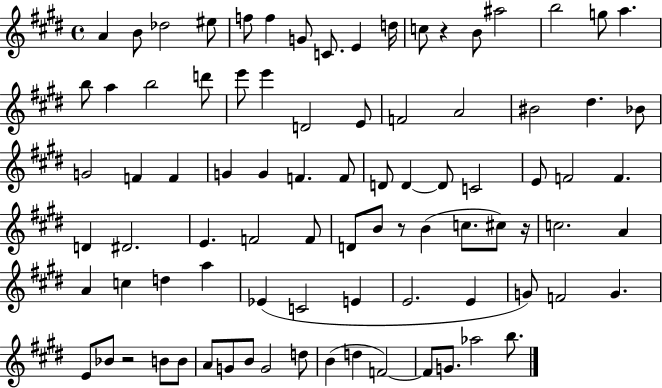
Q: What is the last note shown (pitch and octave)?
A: B5